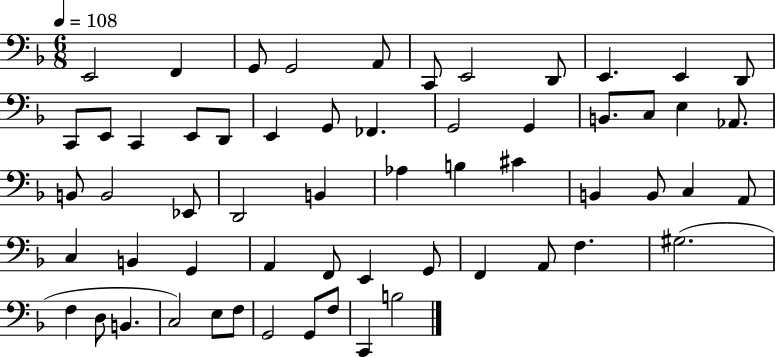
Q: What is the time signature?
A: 6/8